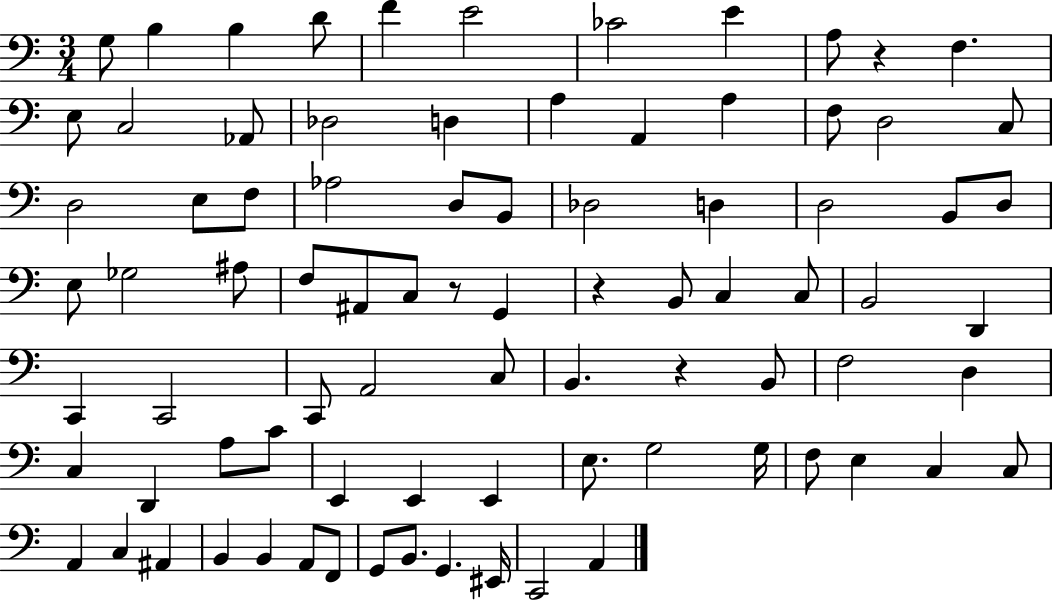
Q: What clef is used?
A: bass